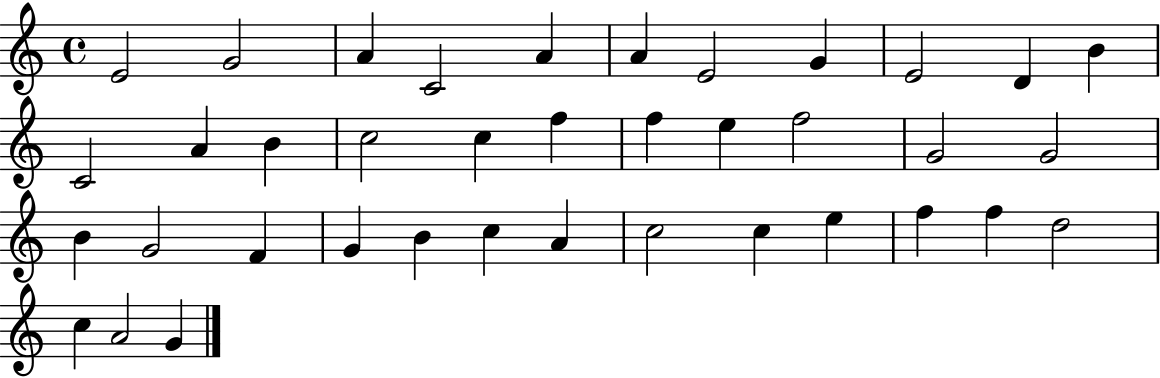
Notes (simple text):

E4/h G4/h A4/q C4/h A4/q A4/q E4/h G4/q E4/h D4/q B4/q C4/h A4/q B4/q C5/h C5/q F5/q F5/q E5/q F5/h G4/h G4/h B4/q G4/h F4/q G4/q B4/q C5/q A4/q C5/h C5/q E5/q F5/q F5/q D5/h C5/q A4/h G4/q